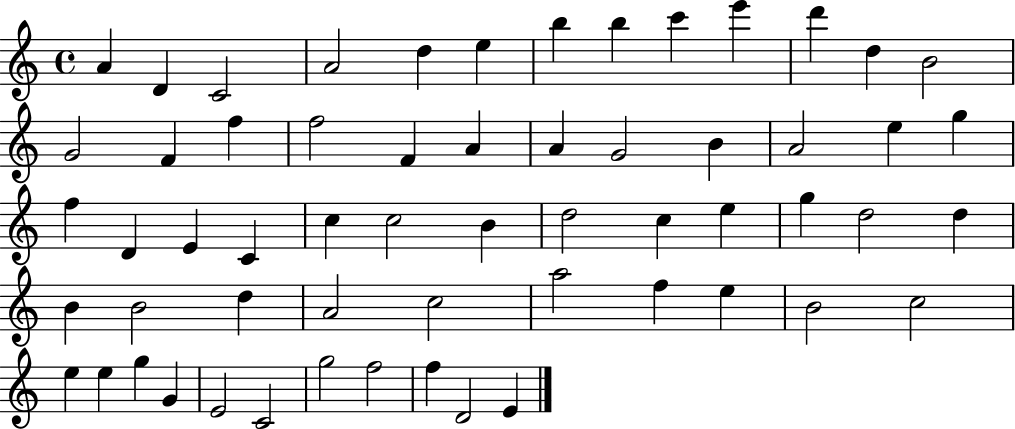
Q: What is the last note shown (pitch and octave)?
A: E4